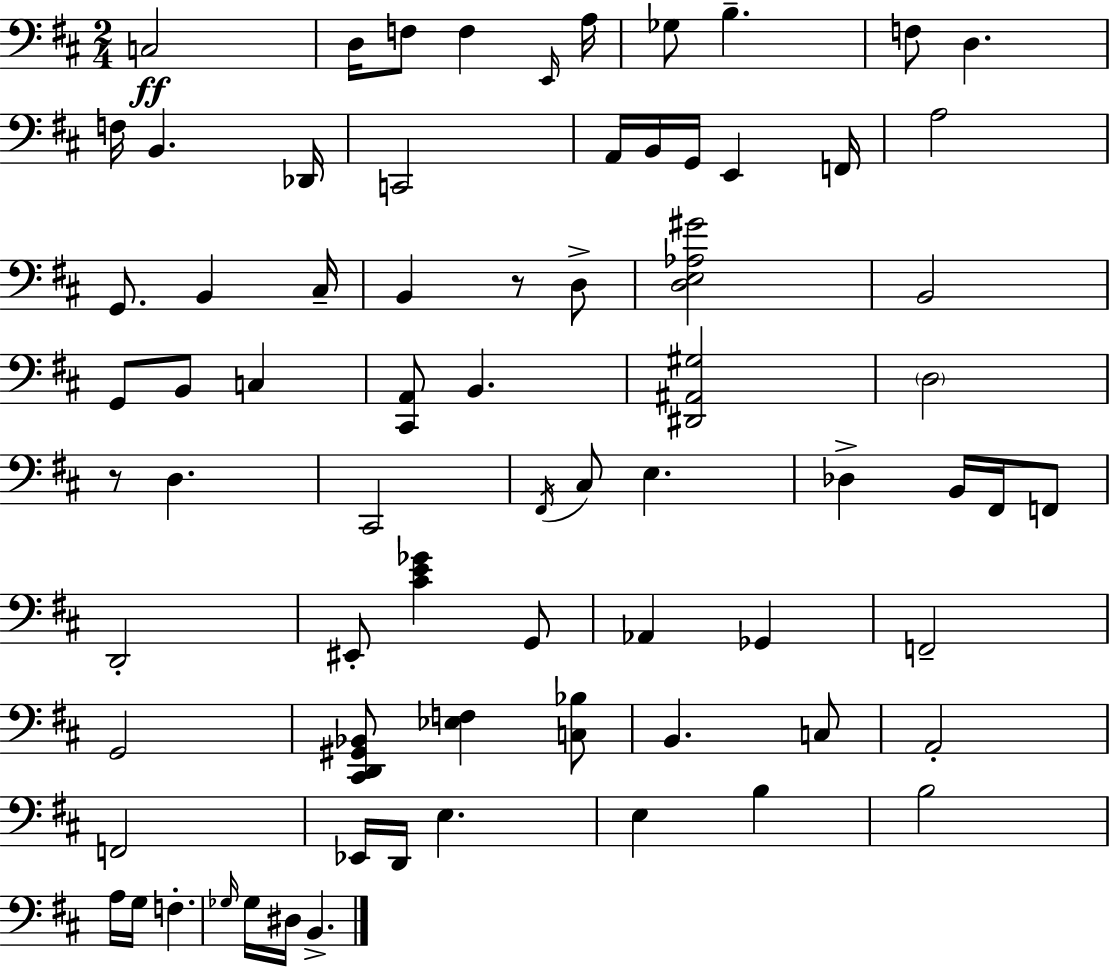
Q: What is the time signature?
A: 2/4